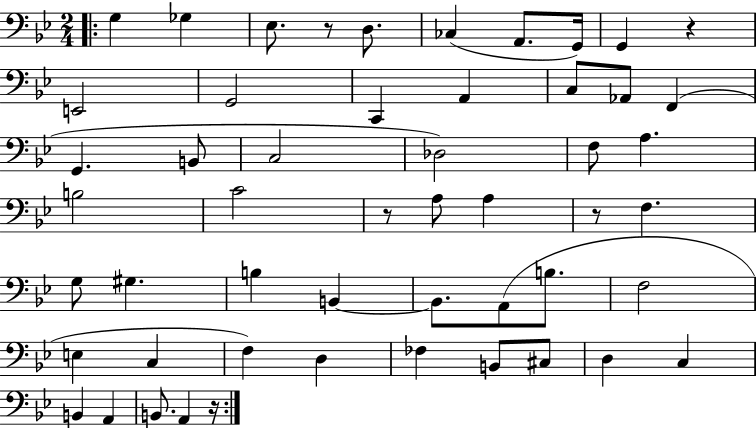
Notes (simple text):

G3/q Gb3/q Eb3/e. R/e D3/e. Cb3/q A2/e. G2/s G2/q R/q E2/h G2/h C2/q A2/q C3/e Ab2/e F2/q G2/q. B2/e C3/h Db3/h F3/e A3/q. B3/h C4/h R/e A3/e A3/q R/e F3/q. G3/e G#3/q. B3/q B2/q B2/e. A2/e B3/e. F3/h E3/q C3/q F3/q D3/q Fb3/q B2/e C#3/e D3/q C3/q B2/q A2/q B2/e. A2/q R/s